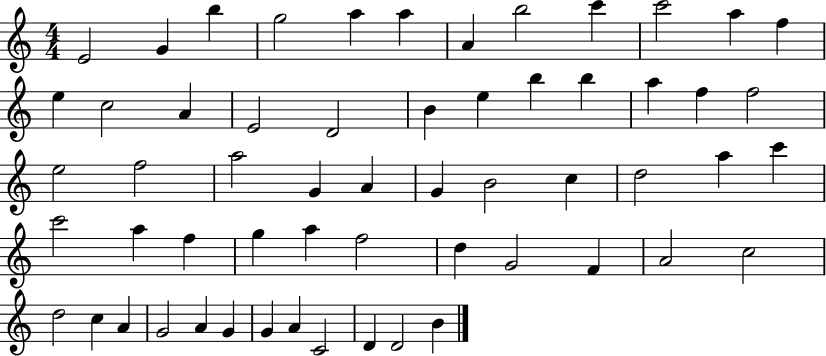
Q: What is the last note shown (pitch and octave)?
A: B4